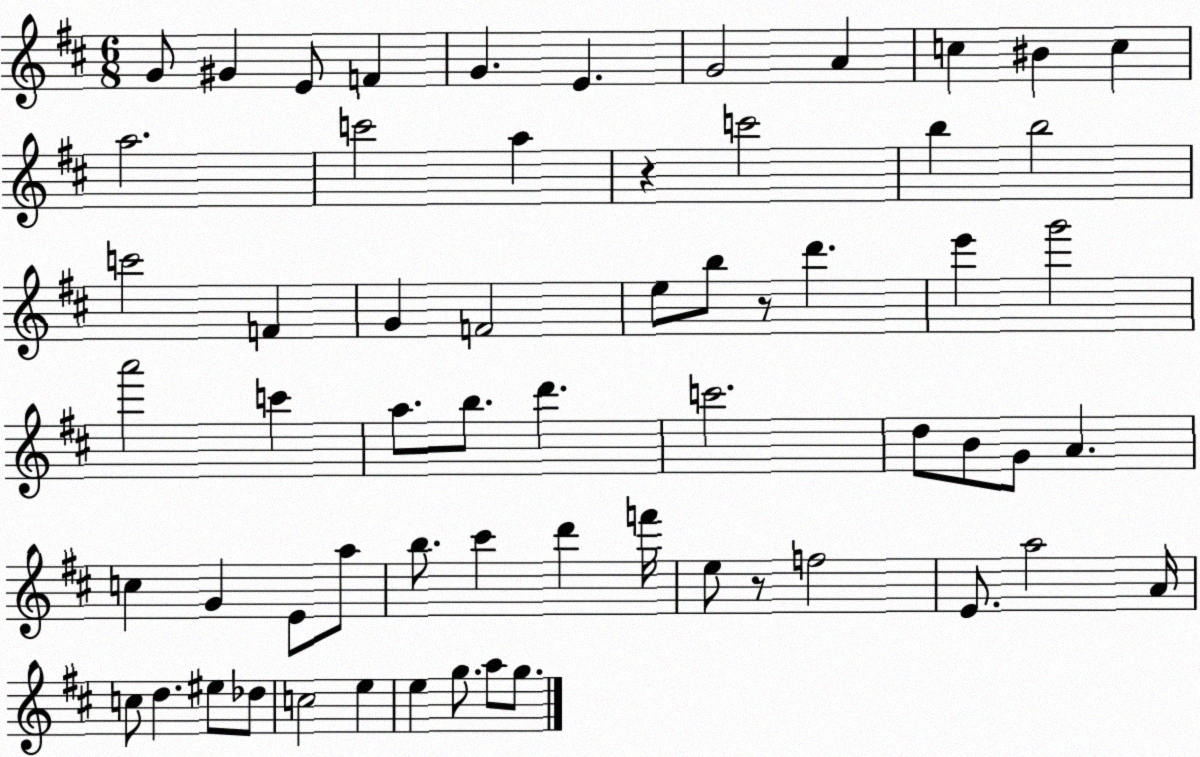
X:1
T:
M:6/8
L:1/8
K:D
G ^G2 E =F2 | G3 E3 | G4 A2 | =c2 ^B2 =c2 |
a6 | =c'4 a2 | z2 =c'4 | b2 b4 |
=c'4 =F2 | G2 =F4 | e b z d'3 | e'2 g'4 |
a'4 =c'2 | a3/2 b3/2 d'3 | =c'6 | d B G A3 |
=c2 G2 E a | b3/2 c'2 d'2 =f'/2 | e z =f4 | E3/2 a4 A/2 |
=c d3 ^e _d | =c4 e2 | e2 g3/2 a g3/2 |]